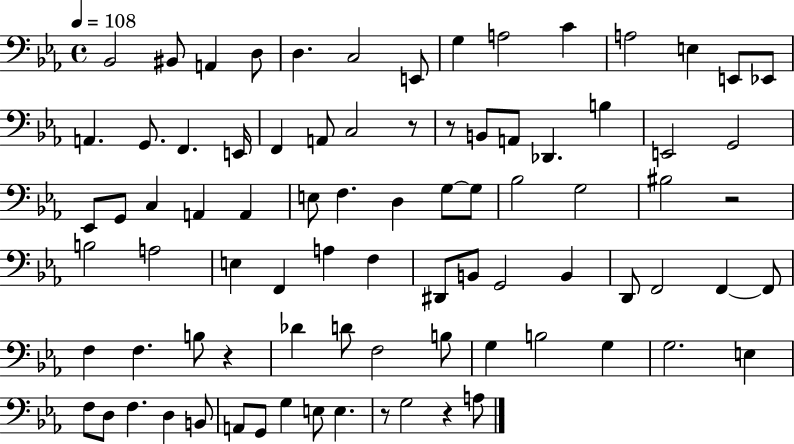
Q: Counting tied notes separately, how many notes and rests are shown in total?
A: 84